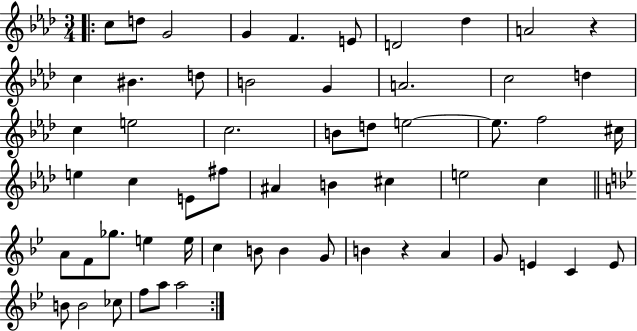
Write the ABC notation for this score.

X:1
T:
M:3/4
L:1/8
K:Ab
|: c =d G4 | G2 F3 =E | =D4 _d2 | =A4 z2 |
c2 ^B3 =d | =B4 G2 | =A6 | c4 =d2 |
c2 =e4 | c6 | =B =d =e4- | =e3/2 f4 ^c/2 |
=e2 c2 =E ^f | ^A2 =B2 ^c2 | =e4 c2 ||
K:Bb
A F _g3/2 =e2 =e/2 | c2 =B =B2 G | =B2 z2 A2 | G =E2 C2 =E |
=B =B4 _c | f a a4 :|